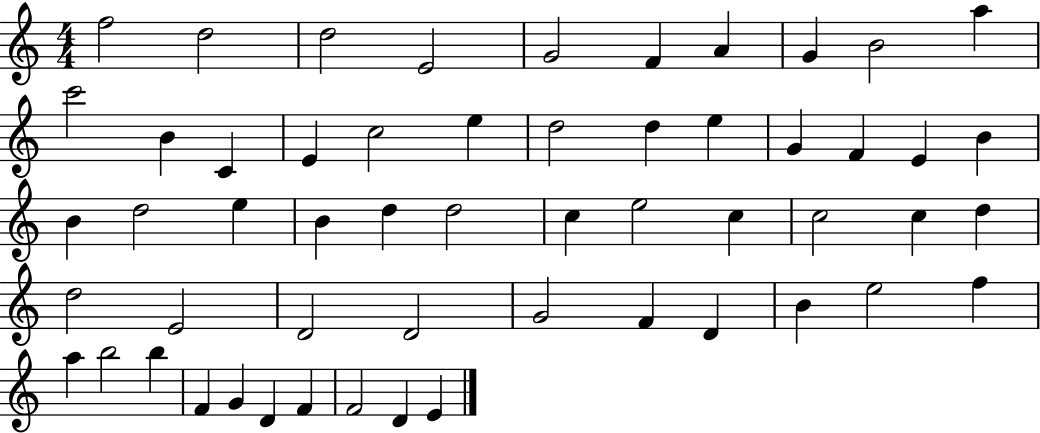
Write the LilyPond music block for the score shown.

{
  \clef treble
  \numericTimeSignature
  \time 4/4
  \key c \major
  f''2 d''2 | d''2 e'2 | g'2 f'4 a'4 | g'4 b'2 a''4 | \break c'''2 b'4 c'4 | e'4 c''2 e''4 | d''2 d''4 e''4 | g'4 f'4 e'4 b'4 | \break b'4 d''2 e''4 | b'4 d''4 d''2 | c''4 e''2 c''4 | c''2 c''4 d''4 | \break d''2 e'2 | d'2 d'2 | g'2 f'4 d'4 | b'4 e''2 f''4 | \break a''4 b''2 b''4 | f'4 g'4 d'4 f'4 | f'2 d'4 e'4 | \bar "|."
}